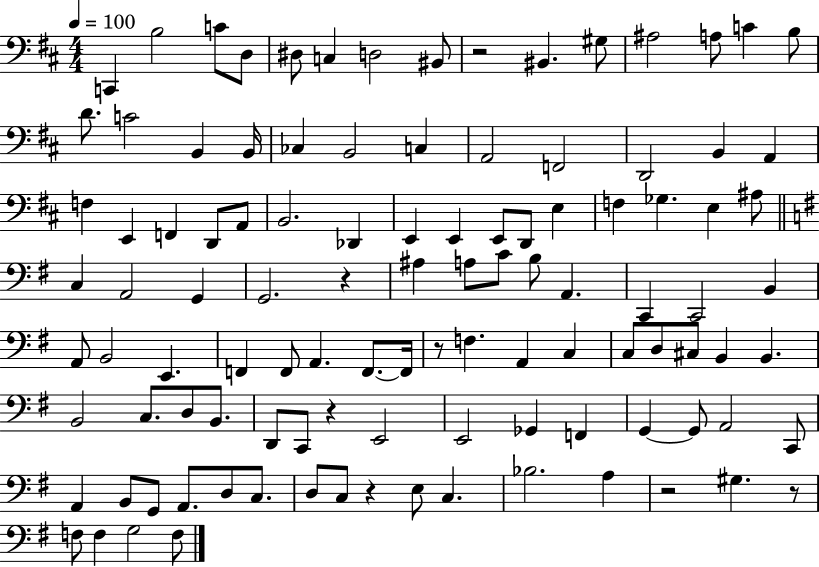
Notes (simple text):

C2/q B3/h C4/e D3/e D#3/e C3/q D3/h B#2/e R/h B#2/q. G#3/e A#3/h A3/e C4/q B3/e D4/e. C4/h B2/q B2/s Cb3/q B2/h C3/q A2/h F2/h D2/h B2/q A2/q F3/q E2/q F2/q D2/e A2/e B2/h. Db2/q E2/q E2/q E2/e D2/e E3/q F3/q Gb3/q. E3/q A#3/e C3/q A2/h G2/q G2/h. R/q A#3/q A3/e C4/e B3/e A2/q. C2/q C2/h B2/q A2/e B2/h E2/q. F2/q F2/e A2/q. F2/e. F2/s R/e F3/q. A2/q C3/q C3/e D3/e C#3/e B2/q B2/q. B2/h C3/e. D3/e B2/e. D2/e C2/e R/q E2/h E2/h Gb2/q F2/q G2/q G2/e A2/h C2/e A2/q B2/e G2/e A2/e. D3/e C3/e. D3/e C3/e R/q E3/e C3/q. Bb3/h. A3/q R/h G#3/q. R/e F3/e F3/q G3/h F3/e